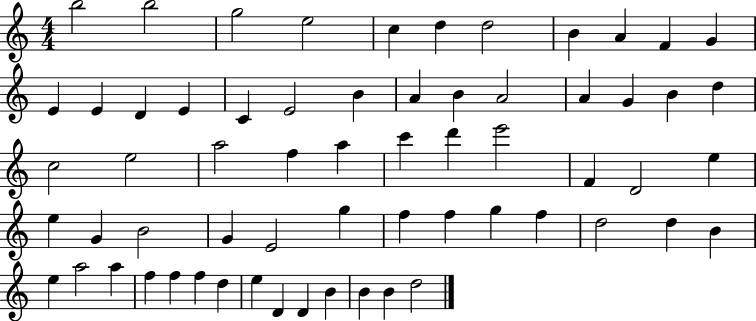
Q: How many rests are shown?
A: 0